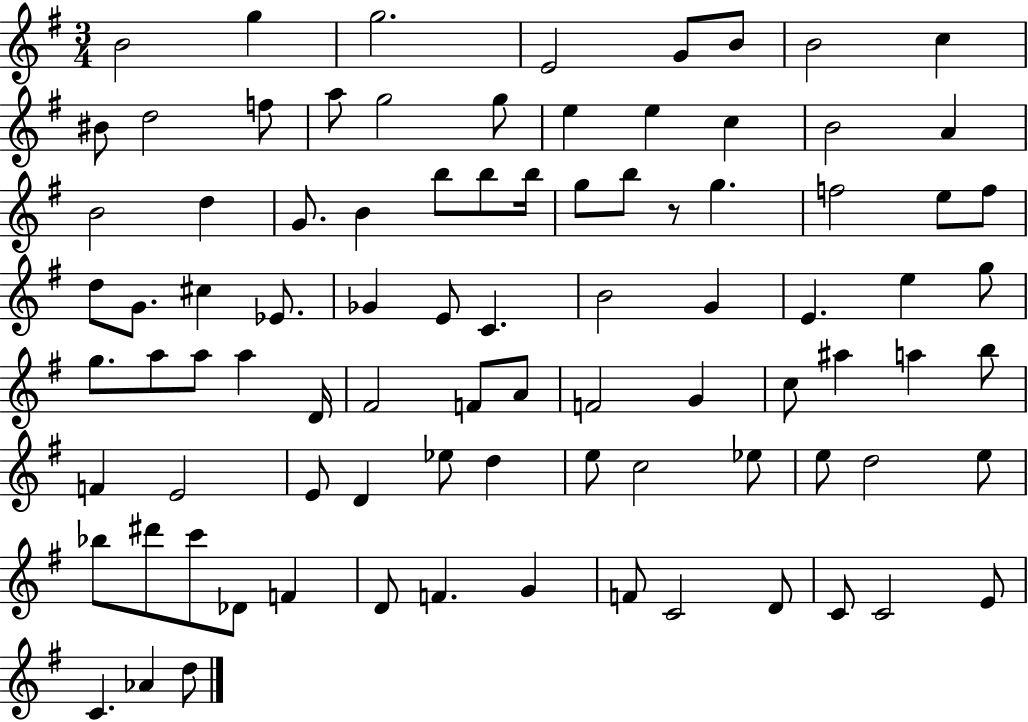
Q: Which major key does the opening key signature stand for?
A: G major